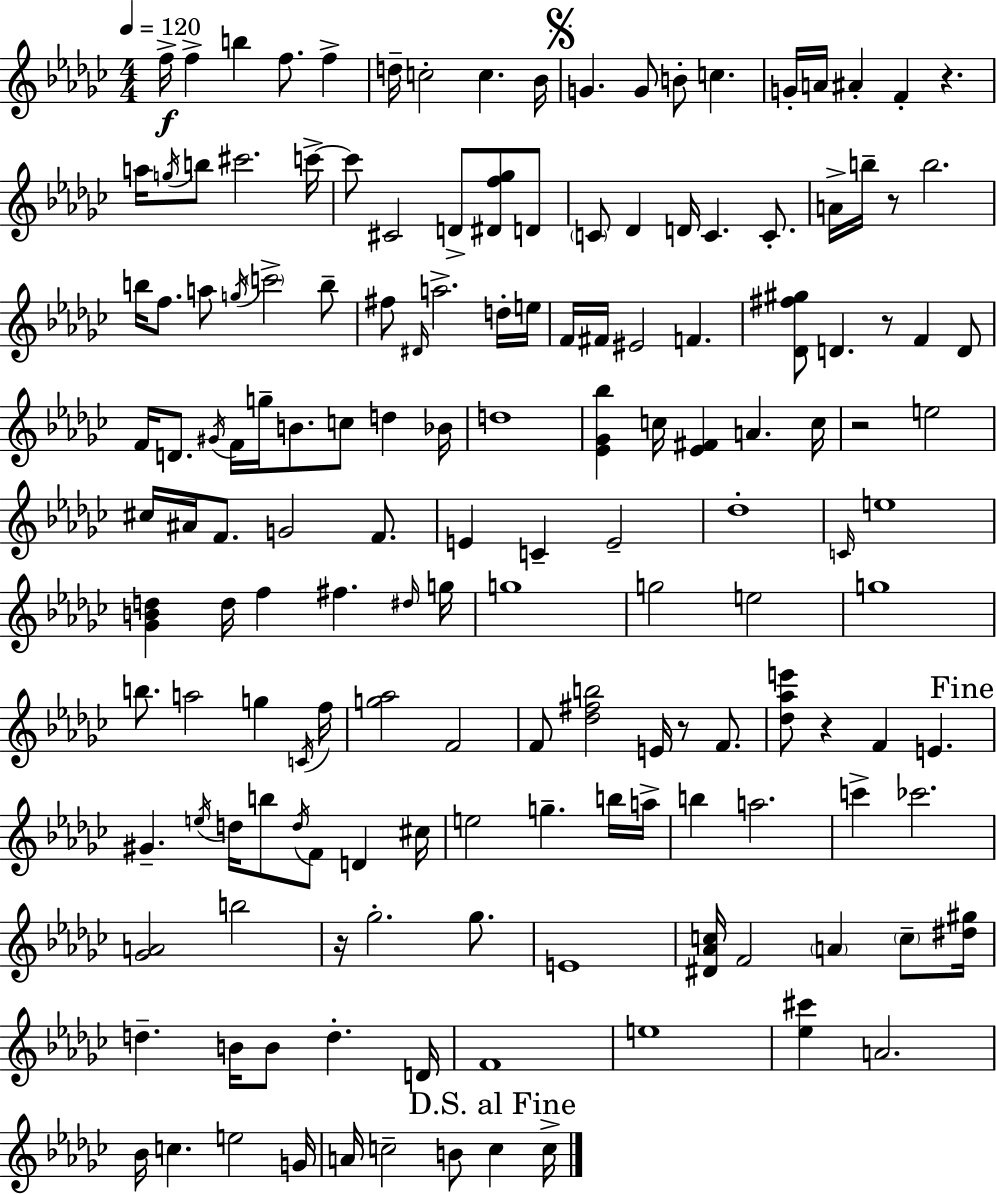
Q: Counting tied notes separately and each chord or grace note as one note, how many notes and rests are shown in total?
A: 156